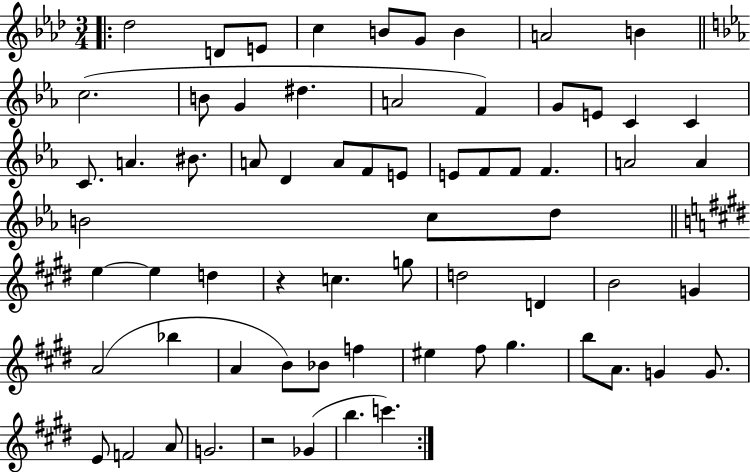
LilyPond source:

{
  \clef treble
  \numericTimeSignature
  \time 3/4
  \key aes \major
  \repeat volta 2 { \bar ".|:" des''2 d'8 e'8 | c''4 b'8 g'8 b'4 | a'2 b'4 | \bar "||" \break \key c \minor c''2.( | b'8 g'4 dis''4. | a'2 f'4) | g'8 e'8 c'4 c'4 | \break c'8. a'4. bis'8. | a'8 d'4 a'8 f'8 e'8 | e'8 f'8 f'8 f'4. | a'2 a'4 | \break b'2 c''8 d''8 | \bar "||" \break \key e \major e''4~ e''4 d''4 | r4 c''4. g''8 | d''2 d'4 | b'2 g'4 | \break a'2( bes''4 | a'4 b'8) bes'8 f''4 | eis''4 fis''8 gis''4. | b''8 a'8. g'4 g'8. | \break e'8 f'2 a'8 | g'2. | r2 ges'4( | b''4. c'''4.) | \break }
}